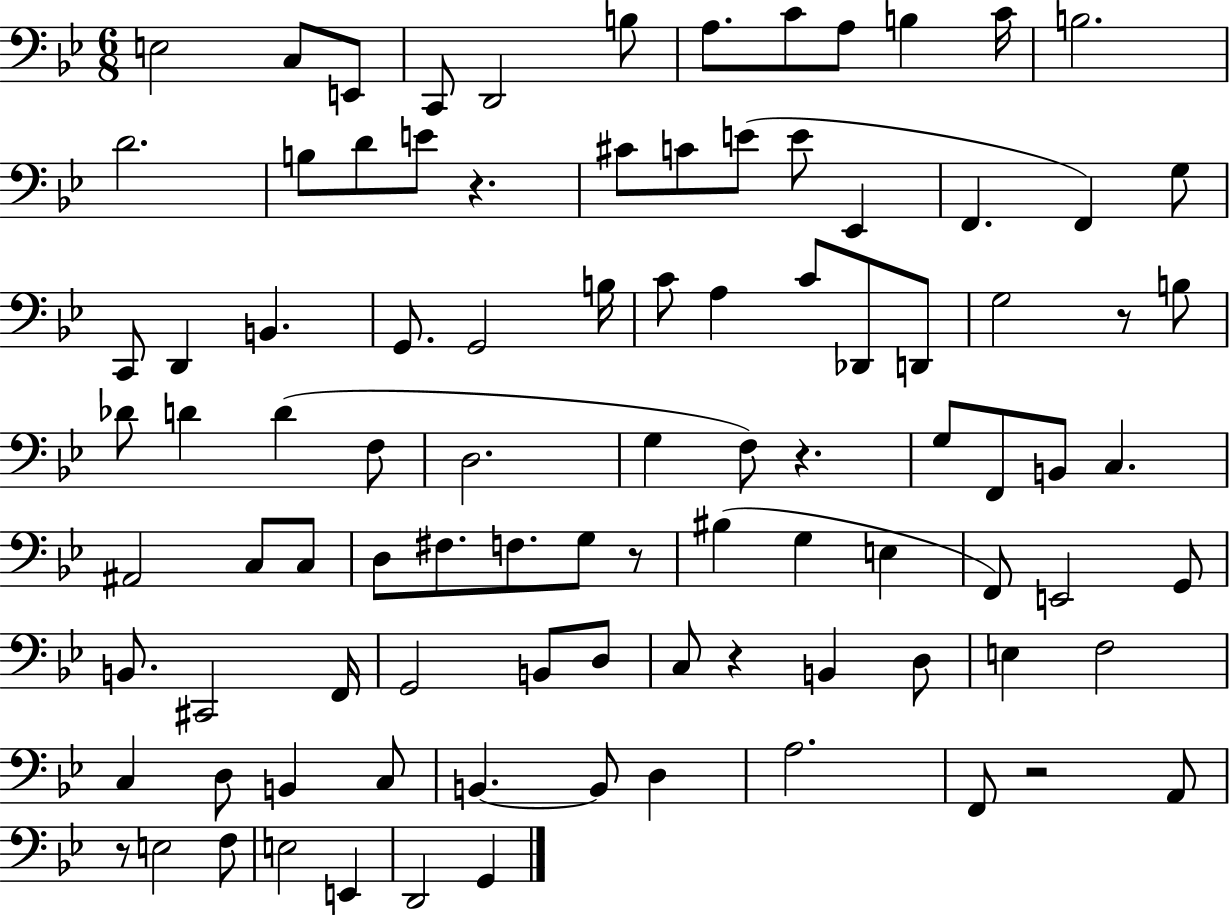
X:1
T:
M:6/8
L:1/8
K:Bb clef=bass
=E,4 C, =E,, | C,, D,,4 =B, | A,3/2 C A, =B,2 C/2 | =B,6 |
D6 | =B, D =E z3 | ^C =C (=E =E _E,,2 | F,,3 F,,2) G, |
C,, D,,2 =B,,3 | G,,3/2 G,,4 =B,/2 | C A,2 C _D,, =D,, | G,4 z =B, |
_D =D2 (=D2 F, | D,6 | G,2 F,) z3 | G, F,, =B,, C,3 |
^A,,4 C, C, | D, ^F,3/2 =F,3/2 G, z | (^B,2 G,2 =E,2 | F,,) =E,,4 G,, |
=B,,3/2 ^C,,4 F,,/2 | G,,4 =B,, D, | C, z2 =B,,2 D, | =E,2 F,4 |
C,2 D, =B,,2 C, | =B,,3- =B,, D,2 | A,6 | F,, z4 A,, |
z =E,4 F, | =E,4 =E,,2 | D,,4 G,,2 |]